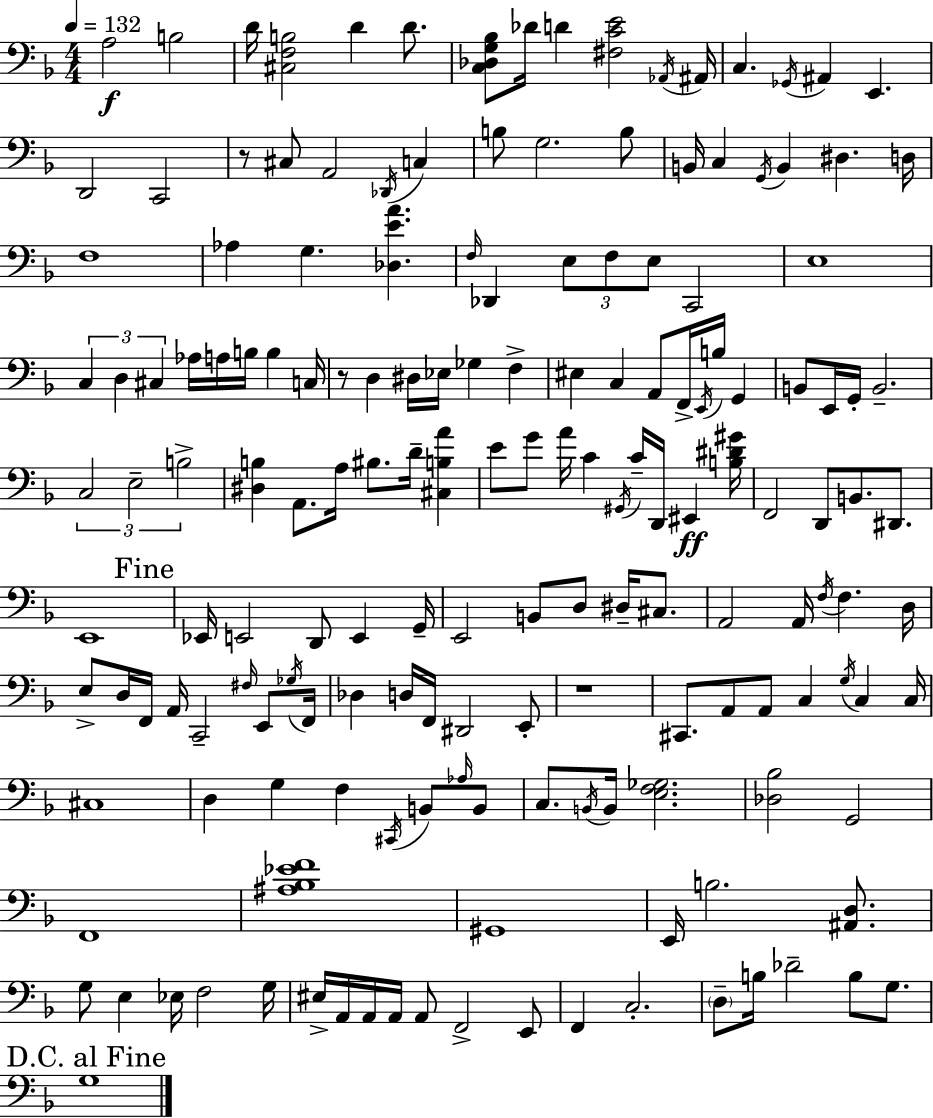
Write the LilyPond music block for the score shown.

{
  \clef bass
  \numericTimeSignature
  \time 4/4
  \key f \major
  \tempo 4 = 132
  a2\f b2 | d'16 <cis f b>2 d'4 d'8. | <c des g bes>8 des'16 d'4 <fis c' e'>2 \acciaccatura { aes,16 } ais,16 | c4. \acciaccatura { ges,16 } ais,4 e,4. | \break d,2 c,2 | r8 cis8 a,2 \acciaccatura { des,16 } c4 | b8 g2. b8 | b,16 c4 \acciaccatura { g,16 } b,4 dis4. d16 | \break f1 | aes4 g4. <des e' a'>4. | \grace { f16 } des,4 \tuplet 3/2 { e8 f8 e8 } c,2 | e1 | \break \tuplet 3/2 { c4 d4 cis4 } aes16 a16 b16 b4 c16 | r8 d4 dis16 ees16 ges4 f4-> | eis4 c4 a,8 f,16-> \acciaccatura { e,16 } b16 g,4 | b,8 e,16 g,16-. b,2.-- | \break \tuplet 3/2 { c2 e2-- b2-> } | <dis b>4 a,8. a16 bis8. d'16-- <cis b a'>4 | e'8 g'8 a'16 c'4 \acciaccatura { gis,16 } c'16-- d,16 eis,4\ff <b dis' gis'>16 | f,2 d,8 b,8. dis,8. | \break e,1 | \once \override Score.RehearsalMark.break-visibility = #begin-of-line-invisible \once \override Score.RehearsalMark.self-alignment-X = #RIGHT \mark "Fine" ees,16 e,2 d,8 e,4 g,16-- | e,2 b,8 d8 dis16-- cis8. | a,2 a,16 \acciaccatura { f16 } f4. d16 | \break e8-> d16 f,16 a,16 c,2-- \grace { fis16 } e,8 \acciaccatura { ges16 } f,16 | des4 d16 f,16 dis,2 e,8-. | r1 | cis,8. a,8 a,8 c4 \acciaccatura { g16 } c4 c16 | \break cis1 | d4 g4 f4 \acciaccatura { cis,16 } b,8 \grace { aes16 } b,8 | c8. \acciaccatura { b,16 } b,16 <e f ges>2. | <des bes>2 g,2 | \break f,1 | <ais bes ees' f'>1 | gis,1 | e,16 b2. <ais, d>8. | \break g8 e4 ees16 f2 g16 | eis16-> a,16 a,16 a,16 a,8 f,2-> e,8 | f,4 c2.-. | \parenthesize d8-- b16 des'2-- b8 g8. | \break g1 | \once \override Score.RehearsalMark.break-visibility = #begin-of-line-invisible \once \override Score.RehearsalMark.self-alignment-X = #RIGHT \mark "D.C. al Fine" \bar "|."
}